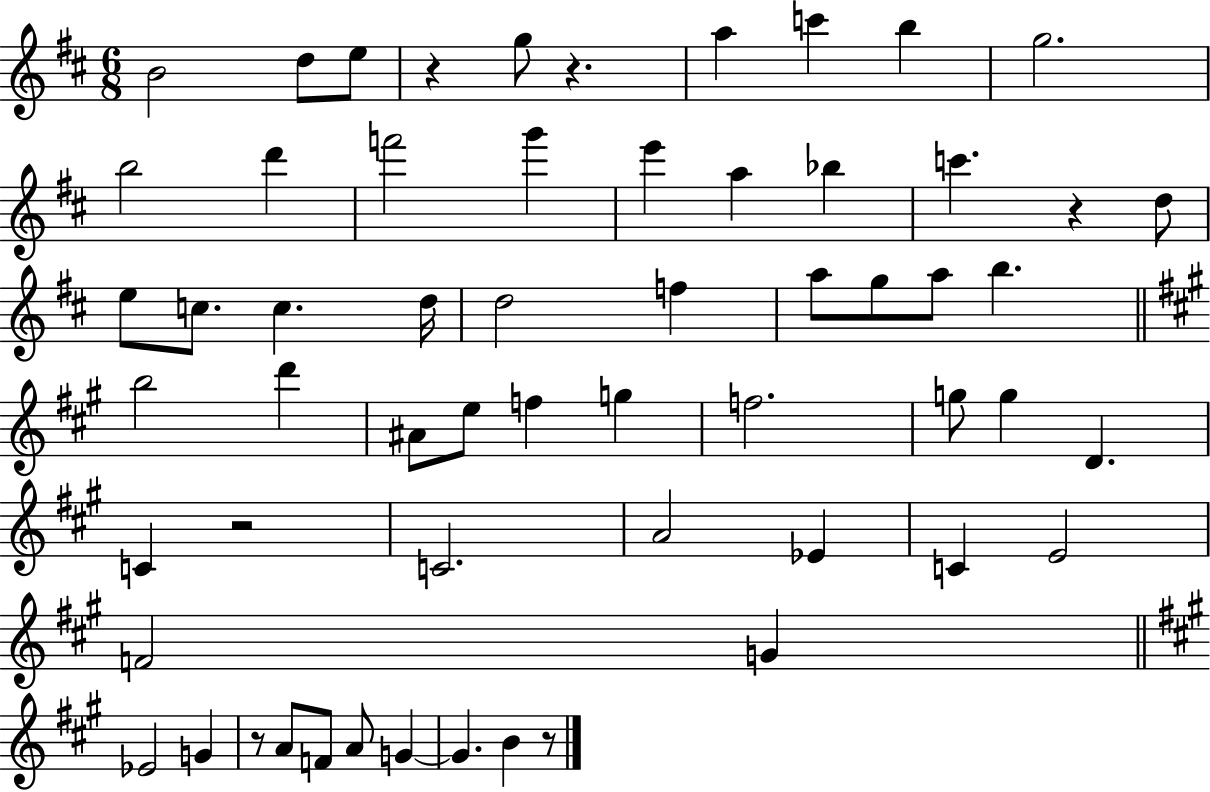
B4/h D5/e E5/e R/q G5/e R/q. A5/q C6/q B5/q G5/h. B5/h D6/q F6/h G6/q E6/q A5/q Bb5/q C6/q. R/q D5/e E5/e C5/e. C5/q. D5/s D5/h F5/q A5/e G5/e A5/e B5/q. B5/h D6/q A#4/e E5/e F5/q G5/q F5/h. G5/e G5/q D4/q. C4/q R/h C4/h. A4/h Eb4/q C4/q E4/h F4/h G4/q Eb4/h G4/q R/e A4/e F4/e A4/e G4/q G4/q. B4/q R/e